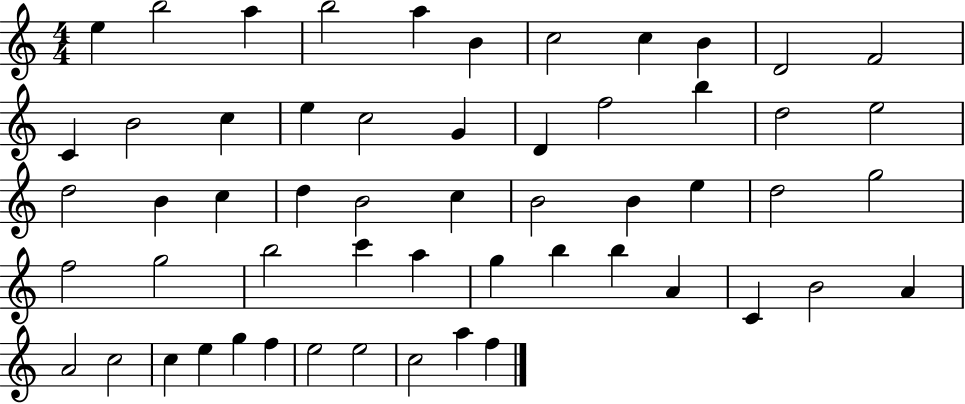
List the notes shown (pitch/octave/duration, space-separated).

E5/q B5/h A5/q B5/h A5/q B4/q C5/h C5/q B4/q D4/h F4/h C4/q B4/h C5/q E5/q C5/h G4/q D4/q F5/h B5/q D5/h E5/h D5/h B4/q C5/q D5/q B4/h C5/q B4/h B4/q E5/q D5/h G5/h F5/h G5/h B5/h C6/q A5/q G5/q B5/q B5/q A4/q C4/q B4/h A4/q A4/h C5/h C5/q E5/q G5/q F5/q E5/h E5/h C5/h A5/q F5/q